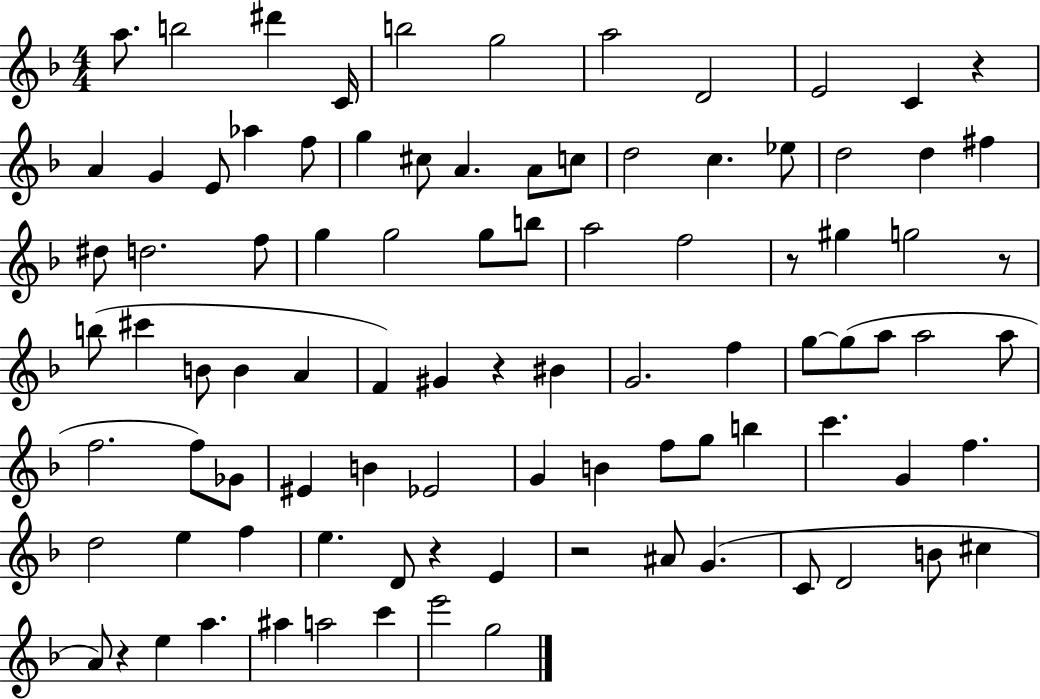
A5/e. B5/h D#6/q C4/s B5/h G5/h A5/h D4/h E4/h C4/q R/q A4/q G4/q E4/e Ab5/q F5/e G5/q C#5/e A4/q. A4/e C5/e D5/h C5/q. Eb5/e D5/h D5/q F#5/q D#5/e D5/h. F5/e G5/q G5/h G5/e B5/e A5/h F5/h R/e G#5/q G5/h R/e B5/e C#6/q B4/e B4/q A4/q F4/q G#4/q R/q B#4/q G4/h. F5/q G5/e G5/e A5/e A5/h A5/e F5/h. F5/e Gb4/e E#4/q B4/q Eb4/h G4/q B4/q F5/e G5/e B5/q C6/q. G4/q F5/q. D5/h E5/q F5/q E5/q. D4/e R/q E4/q R/h A#4/e G4/q. C4/e D4/h B4/e C#5/q A4/e R/q E5/q A5/q. A#5/q A5/h C6/q E6/h G5/h